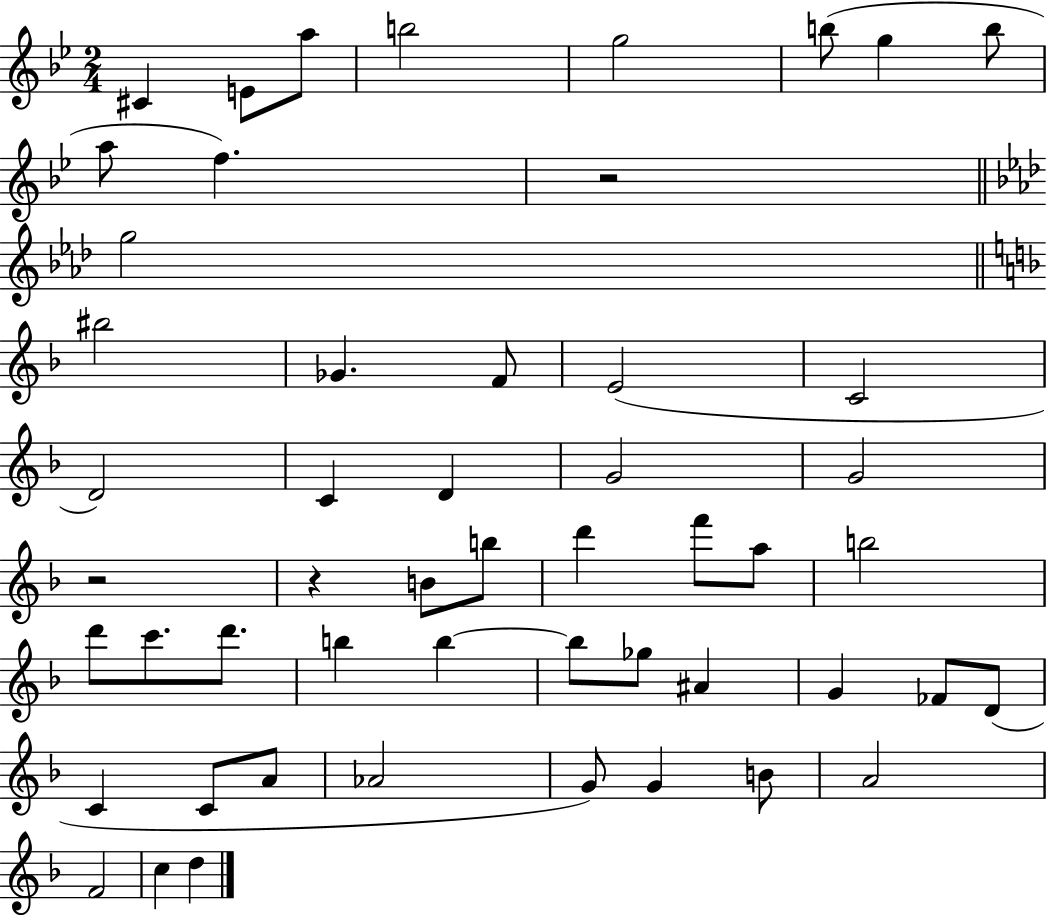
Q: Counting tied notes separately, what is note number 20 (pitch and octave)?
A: G4